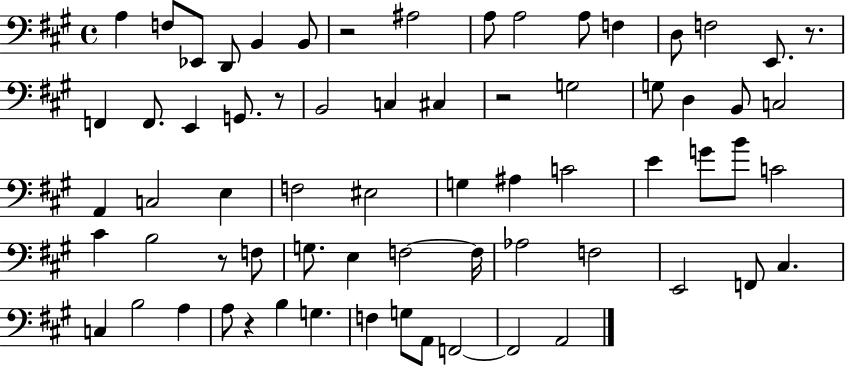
X:1
T:
M:C
L:1/8
K:A clef=bass
A,2 =F, _E,, D,, B,,2 B,, | z4 ^A,4 | A, A,4 A, =F,2 | D, =F,4 E,,3/2 z3/2 |
=F,,2 =F,,3/2 E,,2 =G,,3/2 z | B,,4 =C,2 ^C,2 | z4 =G,4 | =G, D,2 B,, =C,4 |
A,,2 =C,4 E,2 | =F,4 ^E,4 | =G,2 ^A,2 =C4 | E2 =G B =C4 |
C2 B,4 z =F, | =G,3/2 E,2 =F,4- =F,/2 | _A,4 =F,4 | E,,4 =F,, C,3 |
=C,2 B,4 A,2 | A, z2 B,2 =G,3 | =F,2 =G, A,, =F,,4- | =F,,4 A,,4 |]